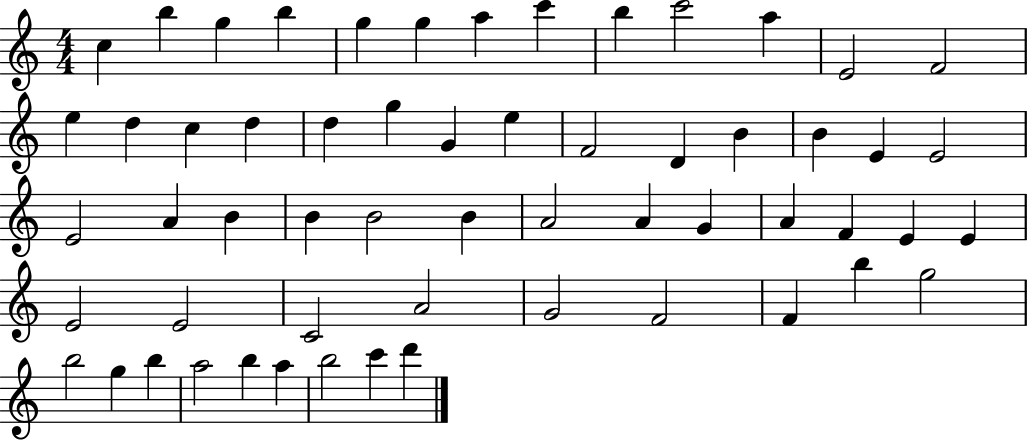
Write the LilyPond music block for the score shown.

{
  \clef treble
  \numericTimeSignature
  \time 4/4
  \key c \major
  c''4 b''4 g''4 b''4 | g''4 g''4 a''4 c'''4 | b''4 c'''2 a''4 | e'2 f'2 | \break e''4 d''4 c''4 d''4 | d''4 g''4 g'4 e''4 | f'2 d'4 b'4 | b'4 e'4 e'2 | \break e'2 a'4 b'4 | b'4 b'2 b'4 | a'2 a'4 g'4 | a'4 f'4 e'4 e'4 | \break e'2 e'2 | c'2 a'2 | g'2 f'2 | f'4 b''4 g''2 | \break b''2 g''4 b''4 | a''2 b''4 a''4 | b''2 c'''4 d'''4 | \bar "|."
}